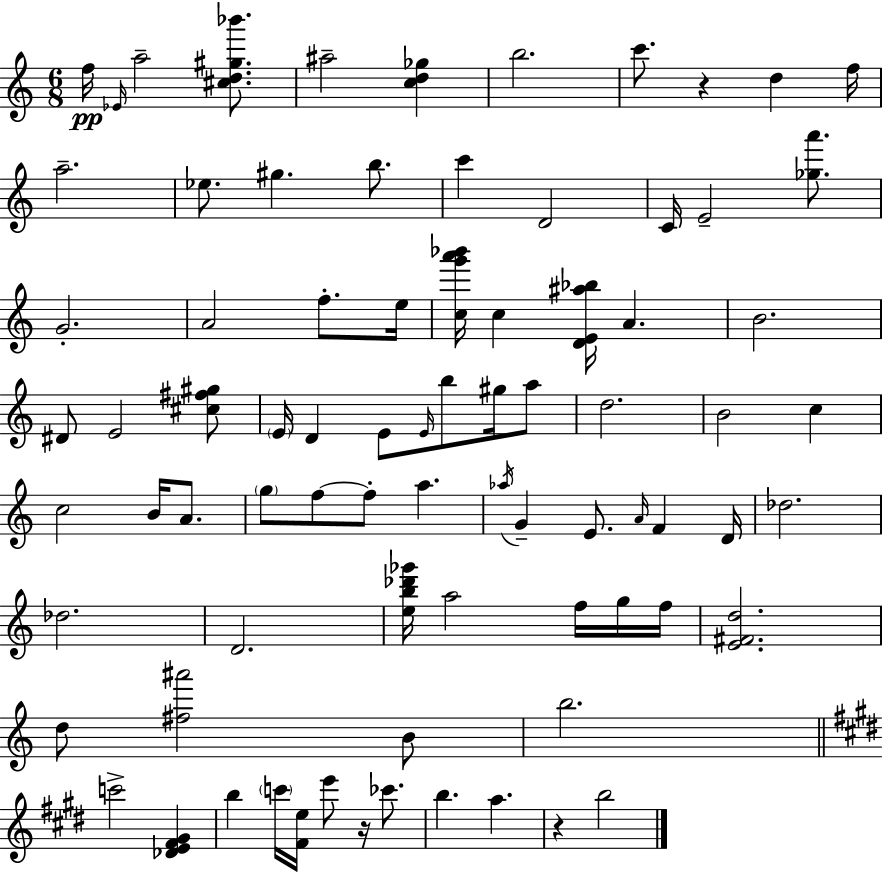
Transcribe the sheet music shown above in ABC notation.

X:1
T:
M:6/8
L:1/8
K:Am
!pp!f/2 {_E/2} !tenuto!a4 [^cd^g_b']3/2 | !tenuto!^a4 [cd_g]2 | b6 | c'3/2 z2 d2 f/2 |
!tenuto!a6 | _e3/2 ^g3 b3/2 | c'2 D4 | C/2 !tenuto!E4 [_ga']3/2 |
.G6 | A4 .f3/2 e/2 | [cg'a'_b']/2 c2 [DE^a_b]/2 =A3 | B6 |
^D E4 [^c^f^g] | E/2 D2 E {E/2} b ^g/2 a | d6 | B4 c2 |
c4 B/2 A3/2 | g f- .f a3 | {/_a/2} !tenuto!G2 E3/2 {=A/2} F2 D/2 | _d6 |
_d6 | D6 | [eb_d'_g']/2 a4 f/2 =g/2 f/2 | [E^Fd]6 |
d [^f^a']4 B | b6 ||
K:E
!accent!=c'4 [_DEFG]2 | b2 =c'/2 [Fe]/2 e' z/2 _c'3/2 | b3 a3 | z2 b4 |]